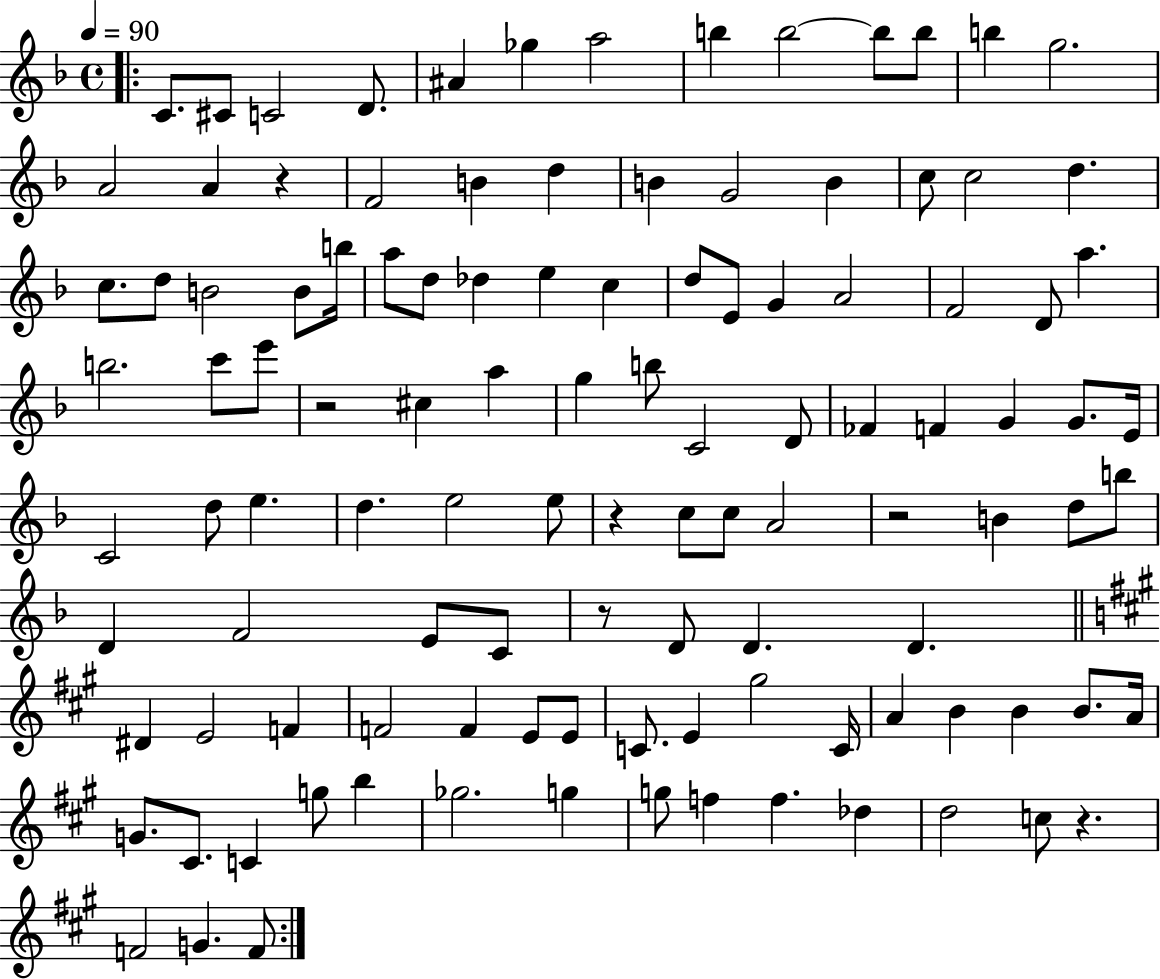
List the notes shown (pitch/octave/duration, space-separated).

C4/e. C#4/e C4/h D4/e. A#4/q Gb5/q A5/h B5/q B5/h B5/e B5/e B5/q G5/h. A4/h A4/q R/q F4/h B4/q D5/q B4/q G4/h B4/q C5/e C5/h D5/q. C5/e. D5/e B4/h B4/e B5/s A5/e D5/e Db5/q E5/q C5/q D5/e E4/e G4/q A4/h F4/h D4/e A5/q. B5/h. C6/e E6/e R/h C#5/q A5/q G5/q B5/e C4/h D4/e Fb4/q F4/q G4/q G4/e. E4/s C4/h D5/e E5/q. D5/q. E5/h E5/e R/q C5/e C5/e A4/h R/h B4/q D5/e B5/e D4/q F4/h E4/e C4/e R/e D4/e D4/q. D4/q. D#4/q E4/h F4/q F4/h F4/q E4/e E4/e C4/e. E4/q G#5/h C4/s A4/q B4/q B4/q B4/e. A4/s G4/e. C#4/e. C4/q G5/e B5/q Gb5/h. G5/q G5/e F5/q F5/q. Db5/q D5/h C5/e R/q. F4/h G4/q. F4/e